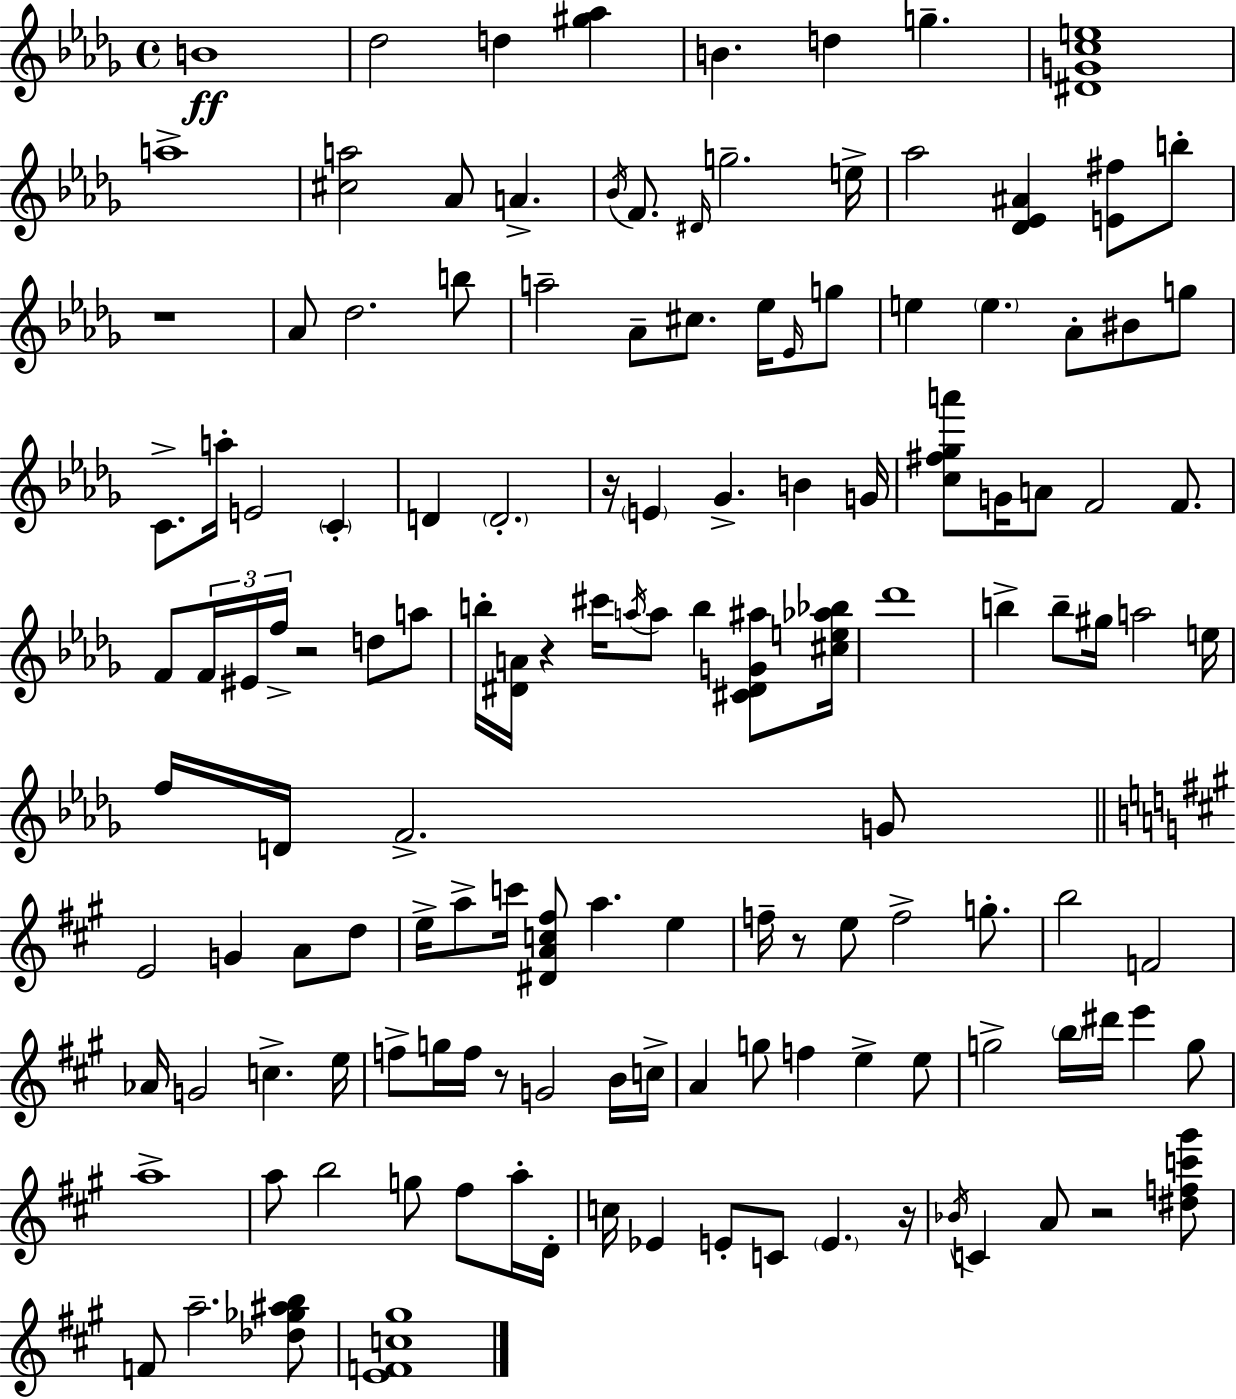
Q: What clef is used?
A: treble